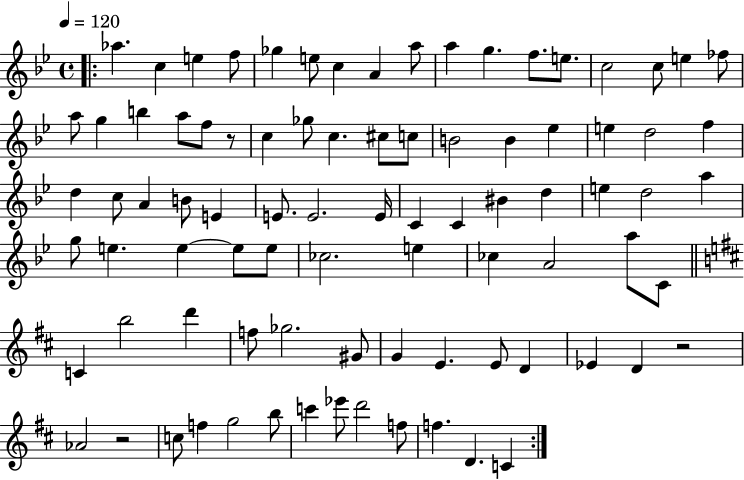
Ab5/q. C5/q E5/q F5/e Gb5/q E5/e C5/q A4/q A5/e A5/q G5/q. F5/e. E5/e. C5/h C5/e E5/q Fb5/e A5/e G5/q B5/q A5/e F5/e R/e C5/q Gb5/e C5/q. C#5/e C5/e B4/h B4/q Eb5/q E5/q D5/h F5/q D5/q C5/e A4/q B4/e E4/q E4/e. E4/h. E4/s C4/q C4/q B#4/q D5/q E5/q D5/h A5/q G5/e E5/q. E5/q E5/e E5/e Cb5/h. E5/q Cb5/q A4/h A5/e C4/e C4/q B5/h D6/q F5/e Gb5/h. G#4/e G4/q E4/q. E4/e D4/q Eb4/q D4/q R/h Ab4/h R/h C5/e F5/q G5/h B5/e C6/q Eb6/e D6/h F5/e F5/q. D4/q. C4/q